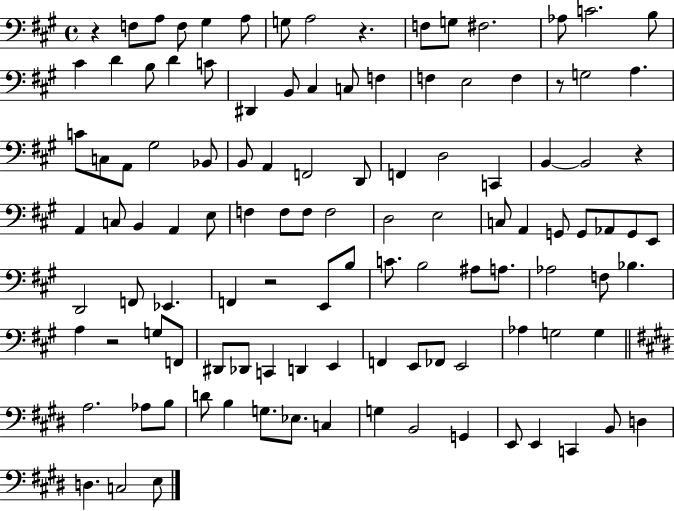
R/q F3/e A3/e F3/e G#3/q A3/e G3/e A3/h R/q. F3/e G3/e F#3/h. Ab3/e C4/h. B3/e C#4/q D4/q B3/e D4/q C4/e D#2/q B2/e C#3/q C3/e F3/q F3/q E3/h F3/q R/e G3/h A3/q. C4/e C3/e A2/e G#3/h Bb2/e B2/e A2/q F2/h D2/e F2/q D3/h C2/q B2/q B2/h R/q A2/q C3/e B2/q A2/q E3/e F3/q F3/e F3/e F3/h D3/h E3/h C3/e A2/q G2/e G2/e Ab2/e G2/e E2/e D2/h F2/e Eb2/q. F2/q R/h E2/e B3/e C4/e. B3/h A#3/e A3/e. Ab3/h F3/e Bb3/q. A3/q R/h G3/e F2/e D#2/e Db2/e C2/q D2/q E2/q F2/q E2/e Fb2/e E2/h Ab3/q G3/h G3/q A3/h. Ab3/e B3/e D4/e B3/q G3/e. Eb3/e. C3/q G3/q B2/h G2/q E2/e E2/q C2/q B2/e D3/q D3/q. C3/h E3/e